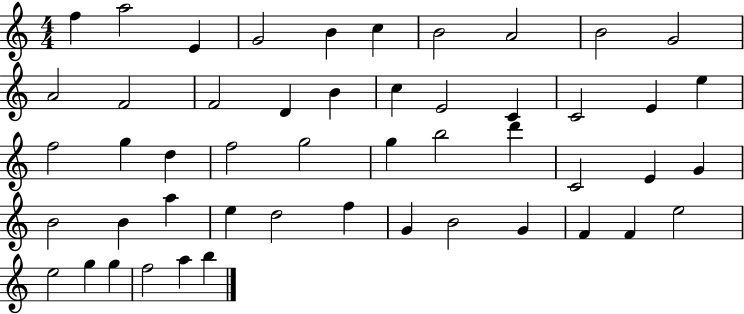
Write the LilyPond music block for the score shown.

{
  \clef treble
  \numericTimeSignature
  \time 4/4
  \key c \major
  f''4 a''2 e'4 | g'2 b'4 c''4 | b'2 a'2 | b'2 g'2 | \break a'2 f'2 | f'2 d'4 b'4 | c''4 e'2 c'4 | c'2 e'4 e''4 | \break f''2 g''4 d''4 | f''2 g''2 | g''4 b''2 d'''4 | c'2 e'4 g'4 | \break b'2 b'4 a''4 | e''4 d''2 f''4 | g'4 b'2 g'4 | f'4 f'4 e''2 | \break e''2 g''4 g''4 | f''2 a''4 b''4 | \bar "|."
}